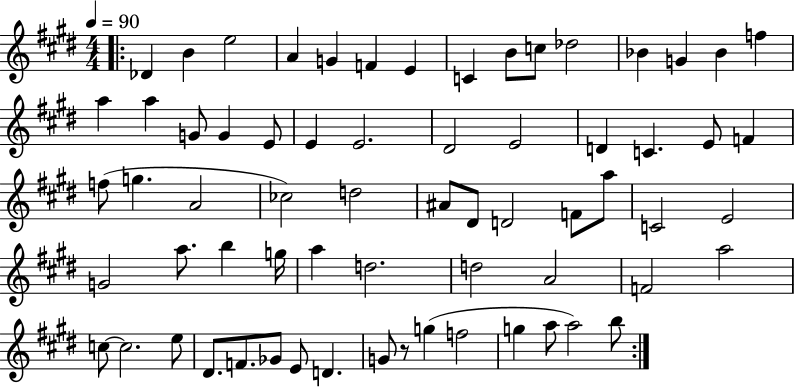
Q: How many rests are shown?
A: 1